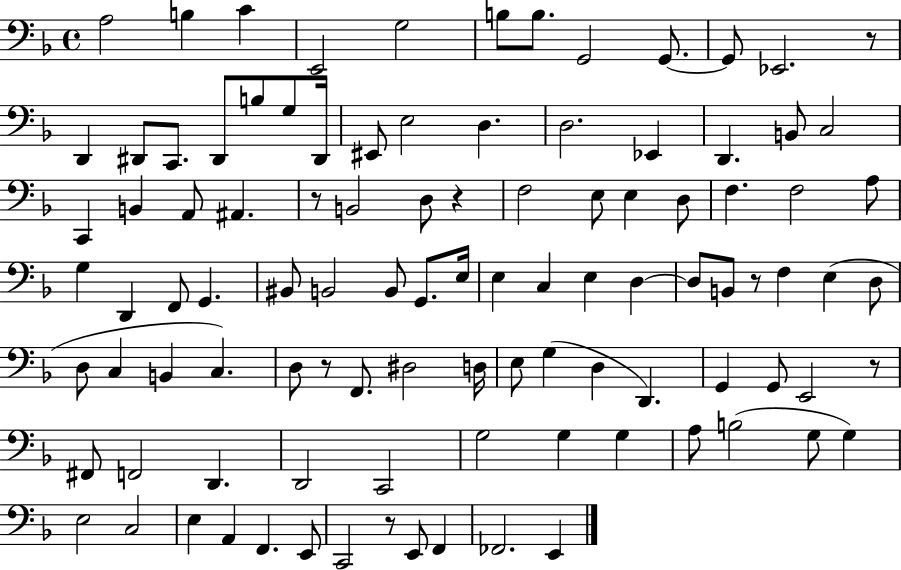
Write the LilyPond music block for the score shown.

{
  \clef bass
  \time 4/4
  \defaultTimeSignature
  \key f \major
  a2 b4 c'4 | e,2 g2 | b8 b8. g,2 g,8.~ | g,8 ees,2. r8 | \break d,4 dis,8 c,8. dis,8 b8 g8 dis,16 | eis,8 e2 d4. | d2. ees,4 | d,4. b,8 c2 | \break c,4 b,4 a,8 ais,4. | r8 b,2 d8 r4 | f2 e8 e4 d8 | f4. f2 a8 | \break g4 d,4 f,8 g,4. | bis,8 b,2 b,8 g,8. e16 | e4 c4 e4 d4~ | d8 b,8 r8 f4 e4( d8 | \break d8 c4 b,4 c4.) | d8 r8 f,8. dis2 d16 | e8 g4( d4 d,4.) | g,4 g,8 e,2 r8 | \break fis,8 f,2 d,4. | d,2 c,2 | g2 g4 g4 | a8 b2( g8 g4) | \break e2 c2 | e4 a,4 f,4. e,8 | c,2 r8 e,8 f,4 | fes,2. e,4 | \break \bar "|."
}